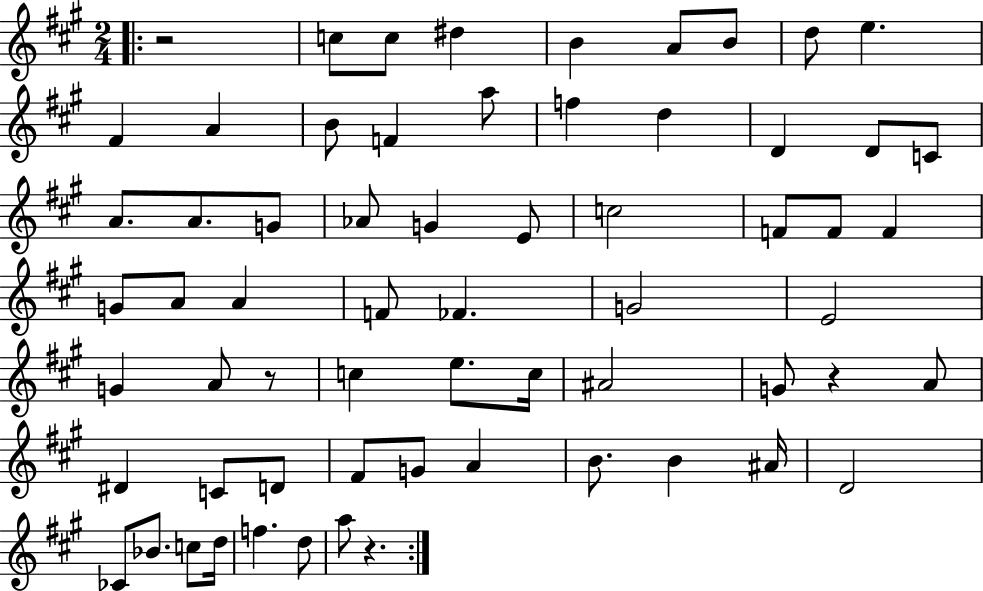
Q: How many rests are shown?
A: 4